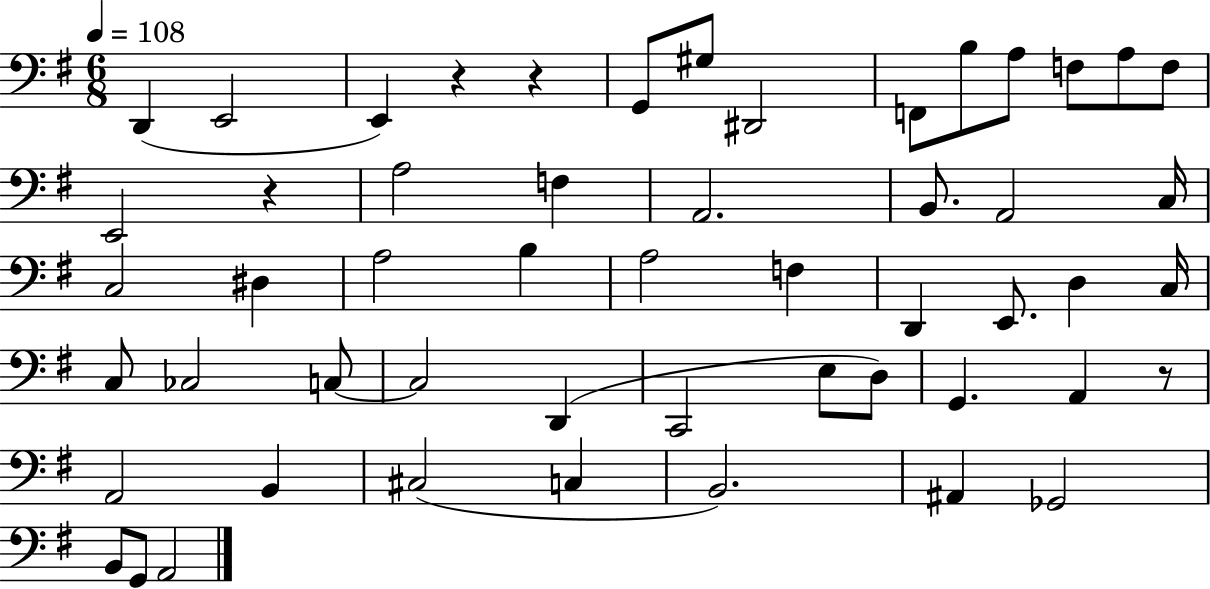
D2/q E2/h E2/q R/q R/q G2/e G#3/e D#2/h F2/e B3/e A3/e F3/e A3/e F3/e E2/h R/q A3/h F3/q A2/h. B2/e. A2/h C3/s C3/h D#3/q A3/h B3/q A3/h F3/q D2/q E2/e. D3/q C3/s C3/e Cb3/h C3/e C3/h D2/q C2/h E3/e D3/e G2/q. A2/q R/e A2/h B2/q C#3/h C3/q B2/h. A#2/q Gb2/h B2/e G2/e A2/h